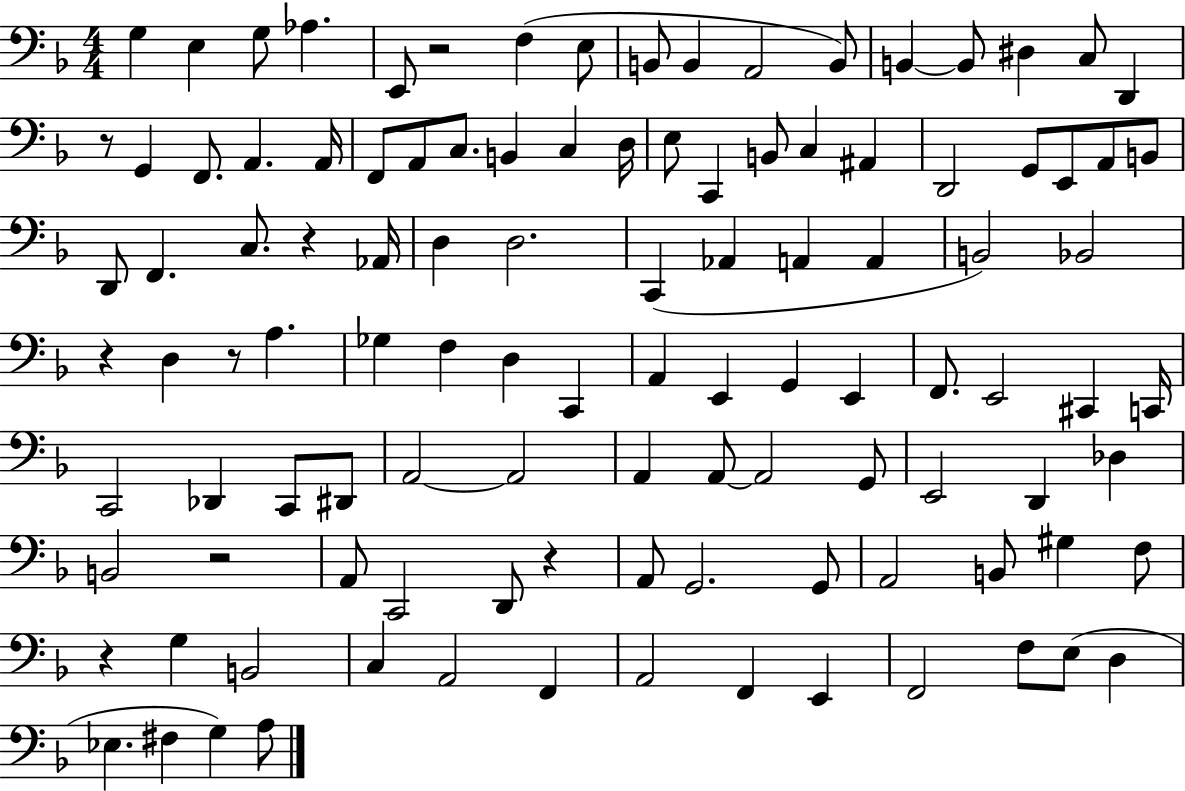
{
  \clef bass
  \numericTimeSignature
  \time 4/4
  \key f \major
  g4 e4 g8 aes4. | e,8 r2 f4( e8 | b,8 b,4 a,2 b,8) | b,4~ b,8 dis4 c8 d,4 | \break r8 g,4 f,8. a,4. a,16 | f,8 a,8 c8. b,4 c4 d16 | e8 c,4 b,8 c4 ais,4 | d,2 g,8 e,8 a,8 b,8 | \break d,8 f,4. c8. r4 aes,16 | d4 d2. | c,4( aes,4 a,4 a,4 | b,2) bes,2 | \break r4 d4 r8 a4. | ges4 f4 d4 c,4 | a,4 e,4 g,4 e,4 | f,8. e,2 cis,4 c,16 | \break c,2 des,4 c,8 dis,8 | a,2~ a,2 | a,4 a,8~ a,2 g,8 | e,2 d,4 des4 | \break b,2 r2 | a,8 c,2 d,8 r4 | a,8 g,2. g,8 | a,2 b,8 gis4 f8 | \break r4 g4 b,2 | c4 a,2 f,4 | a,2 f,4 e,4 | f,2 f8 e8( d4 | \break ees4. fis4 g4) a8 | \bar "|."
}